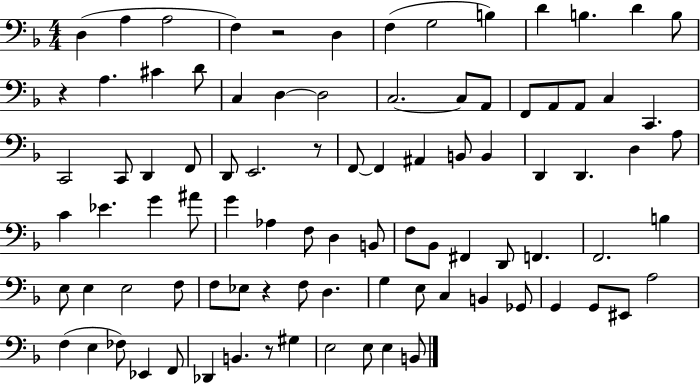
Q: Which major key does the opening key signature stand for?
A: F major